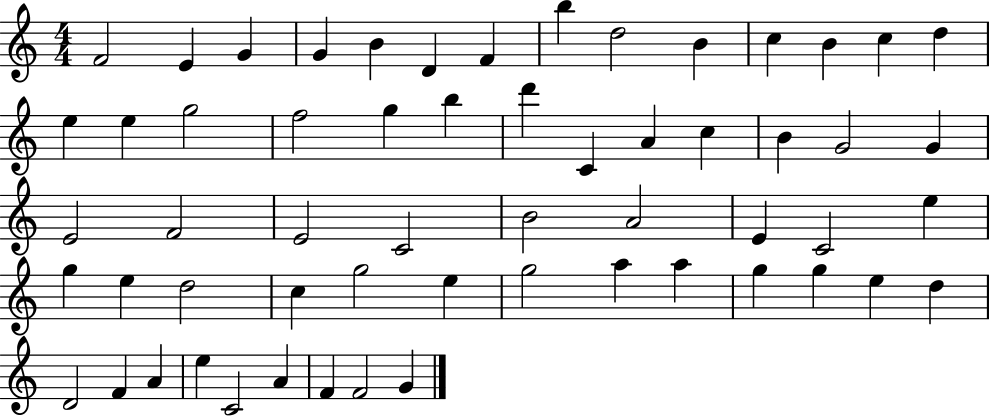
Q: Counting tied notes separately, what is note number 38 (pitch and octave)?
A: E5